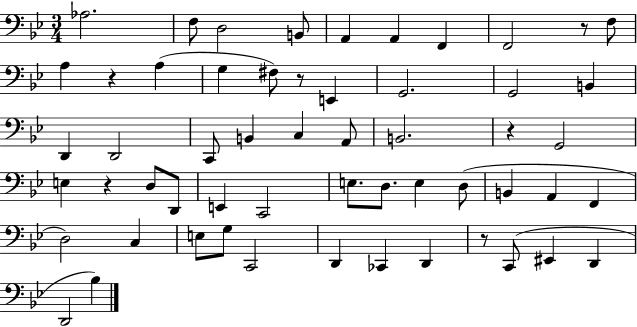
Ab3/h. F3/e D3/h B2/e A2/q A2/q F2/q F2/h R/e F3/e A3/q R/q A3/q G3/q F#3/e R/e E2/q G2/h. G2/h B2/q D2/q D2/h C2/e B2/q C3/q A2/e B2/h. R/q G2/h E3/q R/q D3/e D2/e E2/q C2/h E3/e. D3/e. E3/q D3/e B2/q A2/q F2/q D3/h C3/q E3/e G3/e C2/h D2/q Cb2/q D2/q R/e C2/e E#2/q D2/q D2/h Bb3/q